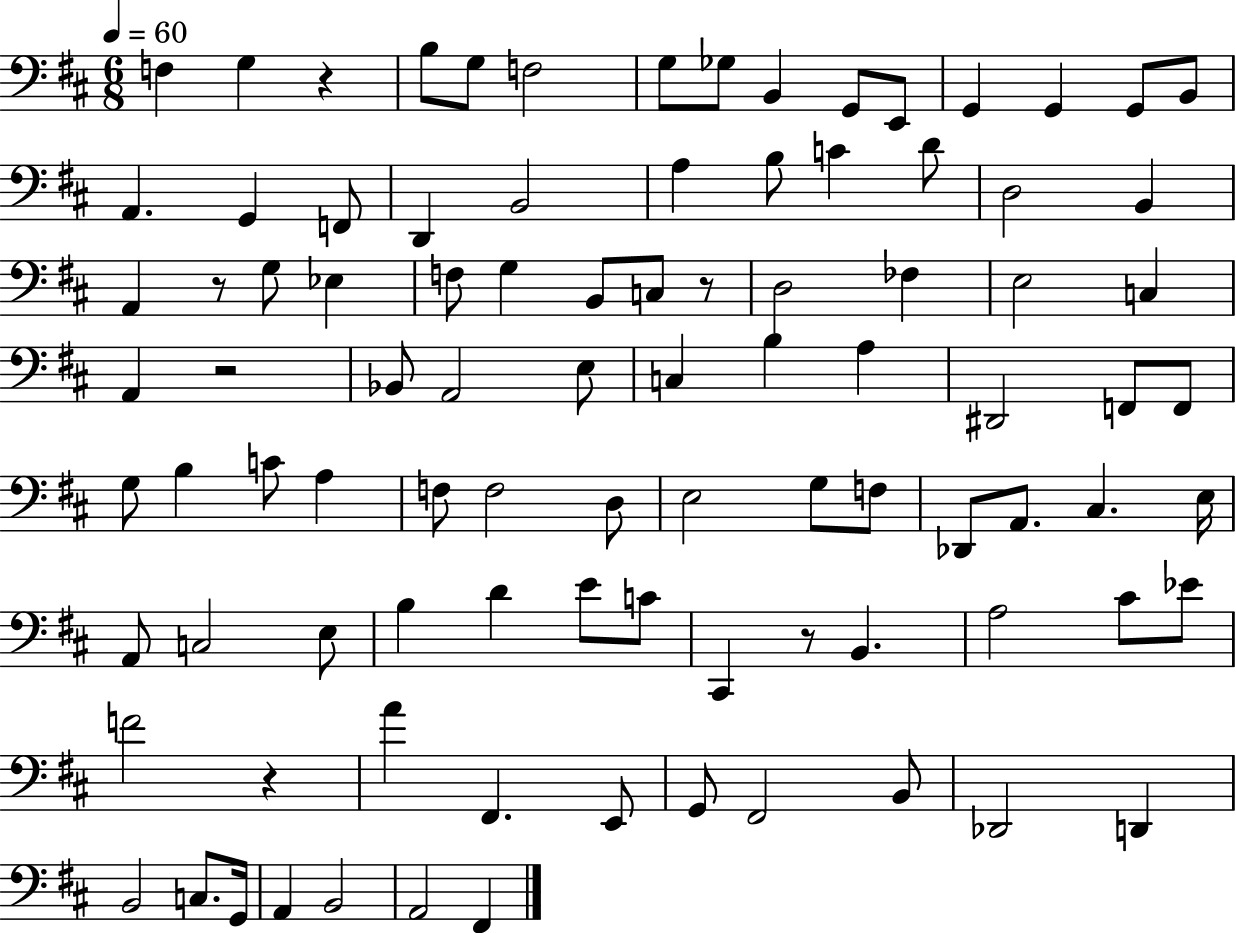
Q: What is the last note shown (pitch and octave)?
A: F#2